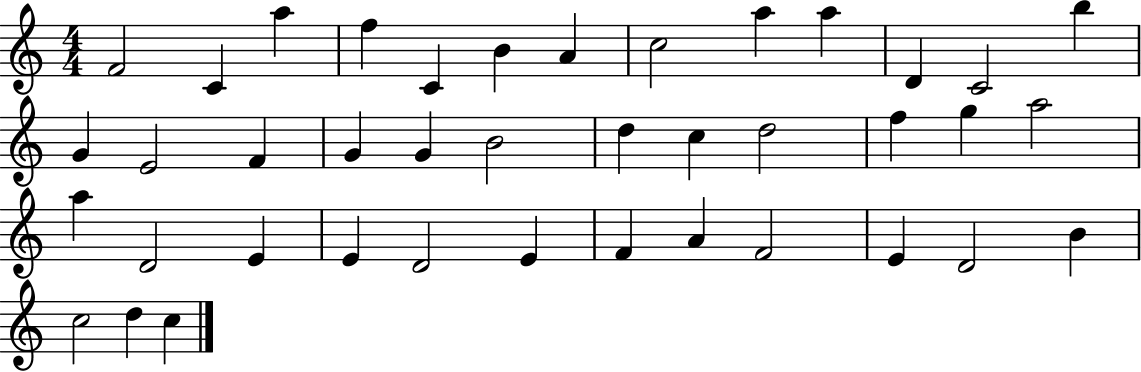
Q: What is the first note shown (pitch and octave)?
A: F4